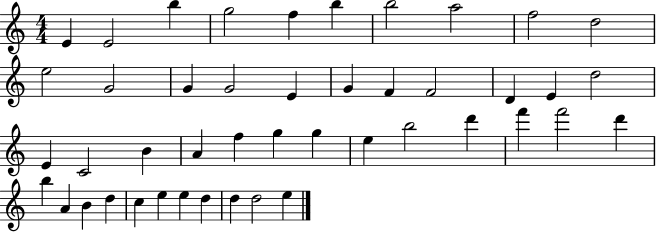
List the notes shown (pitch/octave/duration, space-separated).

E4/q E4/h B5/q G5/h F5/q B5/q B5/h A5/h F5/h D5/h E5/h G4/h G4/q G4/h E4/q G4/q F4/q F4/h D4/q E4/q D5/h E4/q C4/h B4/q A4/q F5/q G5/q G5/q E5/q B5/h D6/q F6/q F6/h D6/q B5/q A4/q B4/q D5/q C5/q E5/q E5/q D5/q D5/q D5/h E5/q